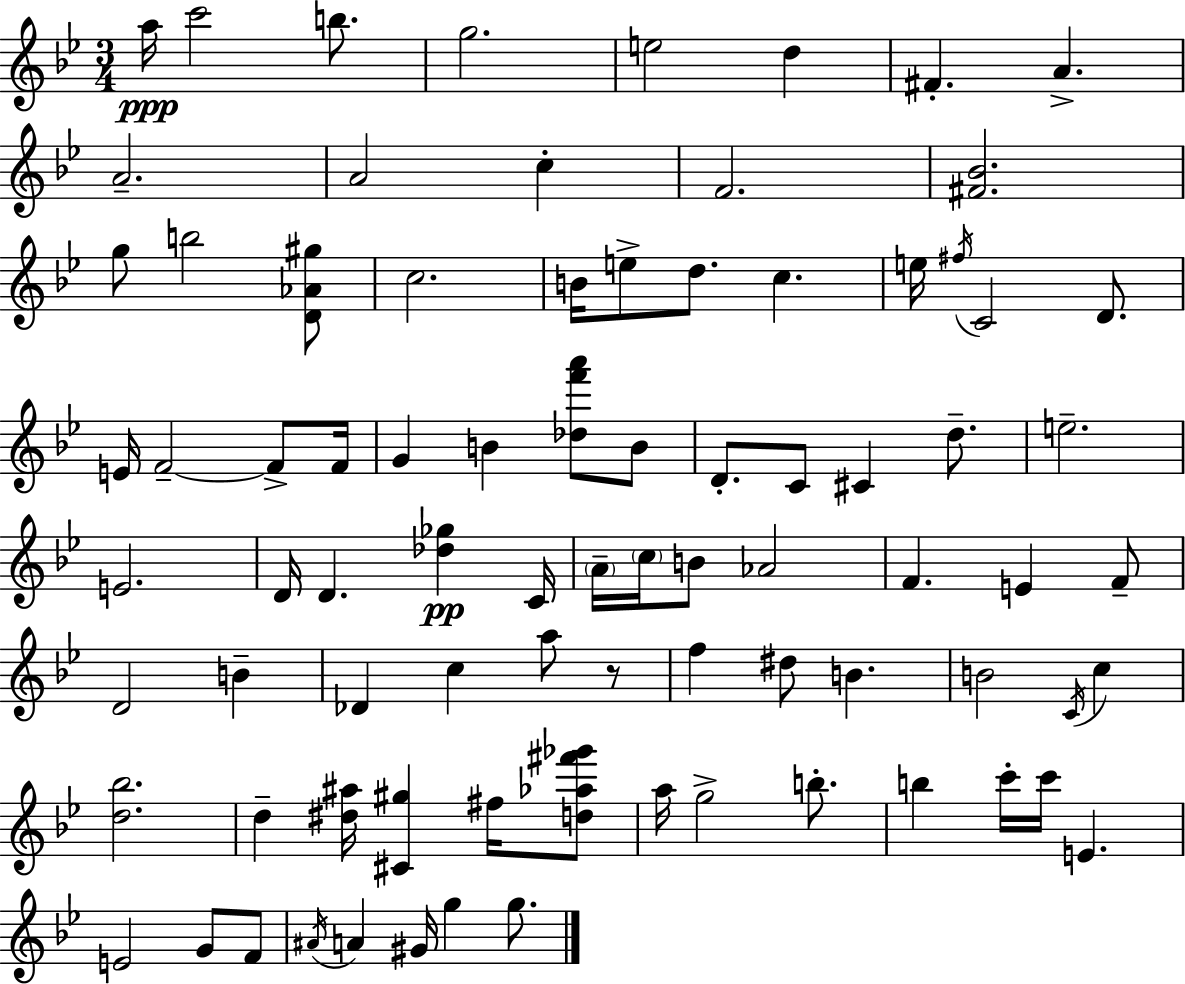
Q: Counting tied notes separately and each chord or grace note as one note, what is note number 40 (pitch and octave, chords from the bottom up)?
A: D4